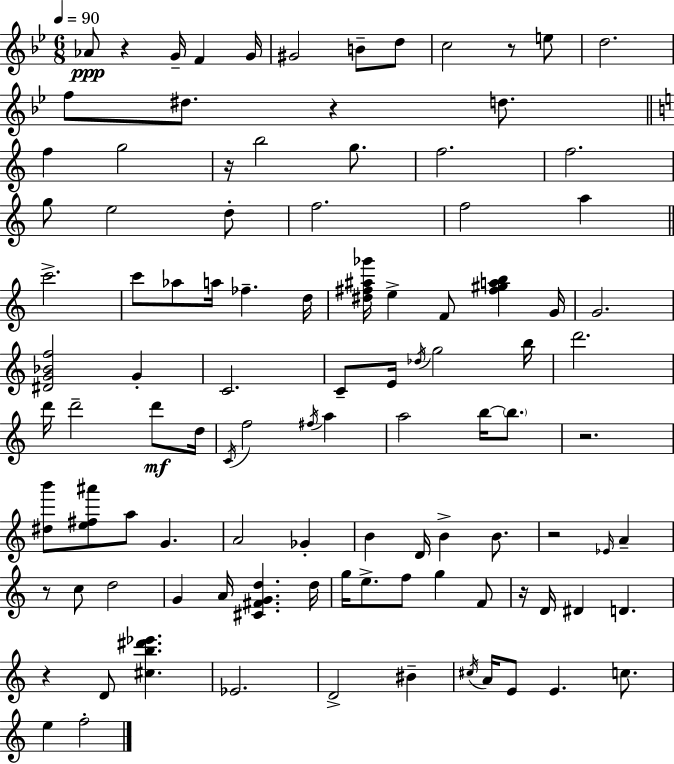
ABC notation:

X:1
T:
M:6/8
L:1/8
Q:1/4=90
K:Bb
!ppp!_A z2 !tenuto!G/2 F2 G/2 | ^G4 !tenuto!=B d | c4 z =e | d6 |
f ^d3/2 z2 =d3/2 ||
K:Am
f2 g4 | z/2 b4 g3/2 | f6 | f6 |
g e4 .d | f6 | f4 a2 ||
K:C
!accent!c'6 | c' _a =a/2 !tenuto!_f3 d/2 | [^d^f^a_g']/2 !accent!e2 =F [^f^g=ab]2 =G/2 | G6 |
[^DG_Bf]4 .G2 | C6 | !tenuto!C E/2 {/_d/2} g4 b/2 | d'6 |
d'/2 !tenuto!d'4 !mf!d' d/2 | {/C/2} f4 {/^f/2} a2 | a4 b/2- b3/2 | z6 |
[^db'] [e^f^a'] =a G3 | A4 ._G2 | B2 D/2 !accent!B2 B3/2 | z4 {_E/2} !tenuto!A2 |
z c d4 | G2 A/2 [^C^FGd]3 d/2 | g/2 !accent!e3/2 f g2 F | z/2 D/2 ^D2 =D3 |
z2 D [^cb^d'_e']3 | _E6 | !accent!D4 !tenuto!^B2 | {/^c/2} A/2 E E3 =c3/2 |
e2 .f4 |]